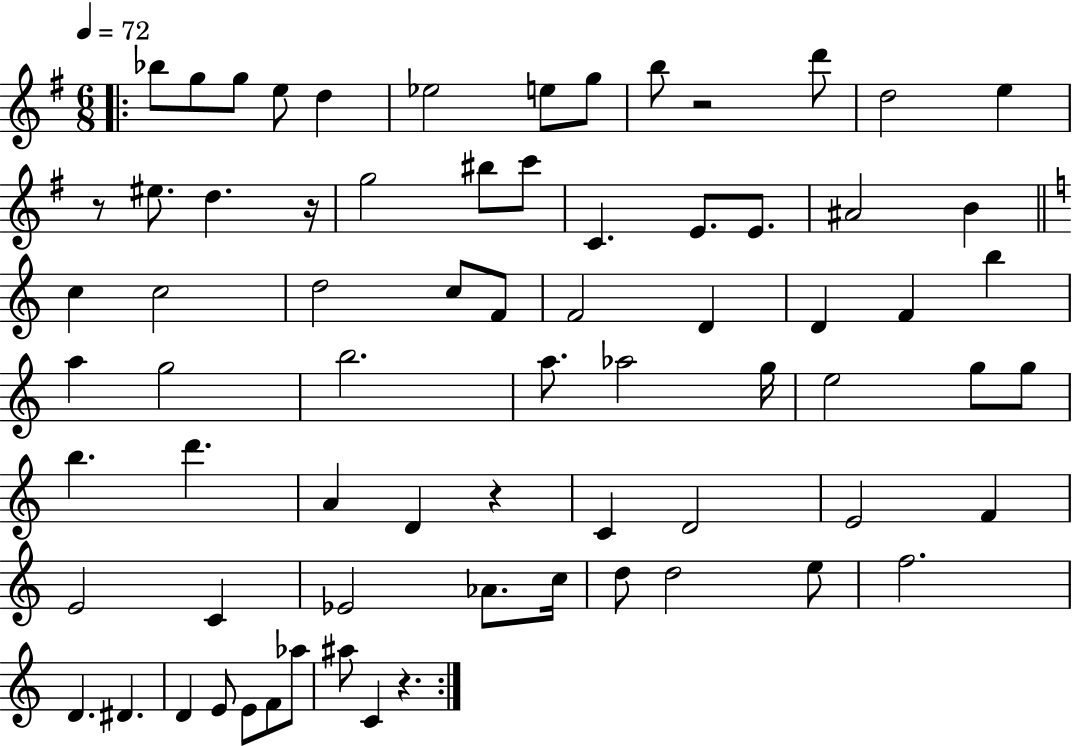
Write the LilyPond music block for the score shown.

{
  \clef treble
  \numericTimeSignature
  \time 6/8
  \key g \major
  \tempo 4 = 72
  \repeat volta 2 { \bar ".|:" bes''8 g''8 g''8 e''8 d''4 | ees''2 e''8 g''8 | b''8 r2 d'''8 | d''2 e''4 | \break r8 eis''8. d''4. r16 | g''2 bis''8 c'''8 | c'4. e'8. e'8. | ais'2 b'4 | \break \bar "||" \break \key c \major c''4 c''2 | d''2 c''8 f'8 | f'2 d'4 | d'4 f'4 b''4 | \break a''4 g''2 | b''2. | a''8. aes''2 g''16 | e''2 g''8 g''8 | \break b''4. d'''4. | a'4 d'4 r4 | c'4 d'2 | e'2 f'4 | \break e'2 c'4 | ees'2 aes'8. c''16 | d''8 d''2 e''8 | f''2. | \break d'4. dis'4. | d'4 e'8 e'8 f'8 aes''8 | ais''8 c'4 r4. | }
}